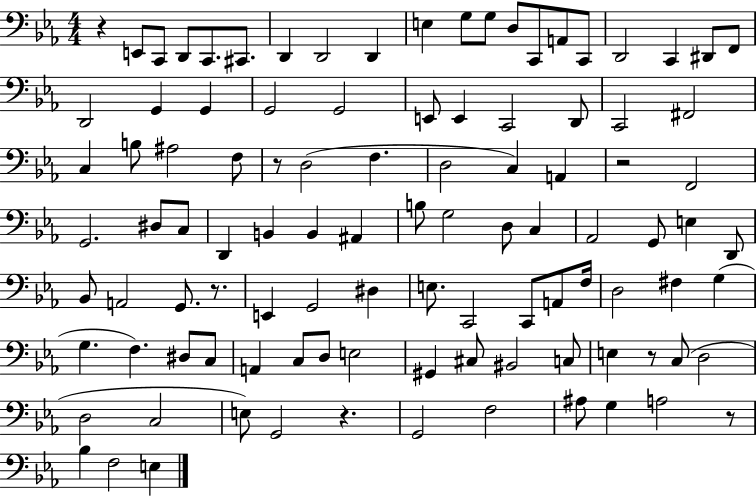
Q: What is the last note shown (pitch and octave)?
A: E3